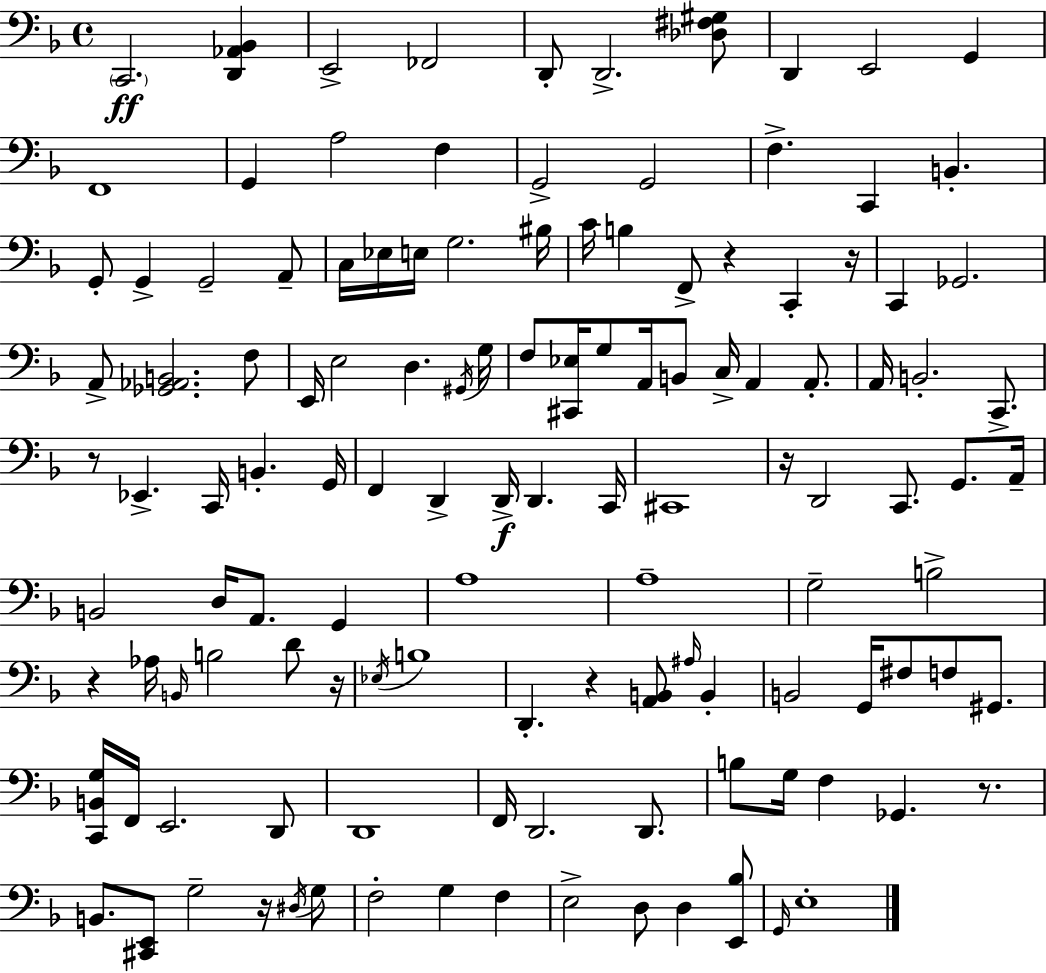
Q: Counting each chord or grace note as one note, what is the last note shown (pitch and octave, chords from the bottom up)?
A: E3